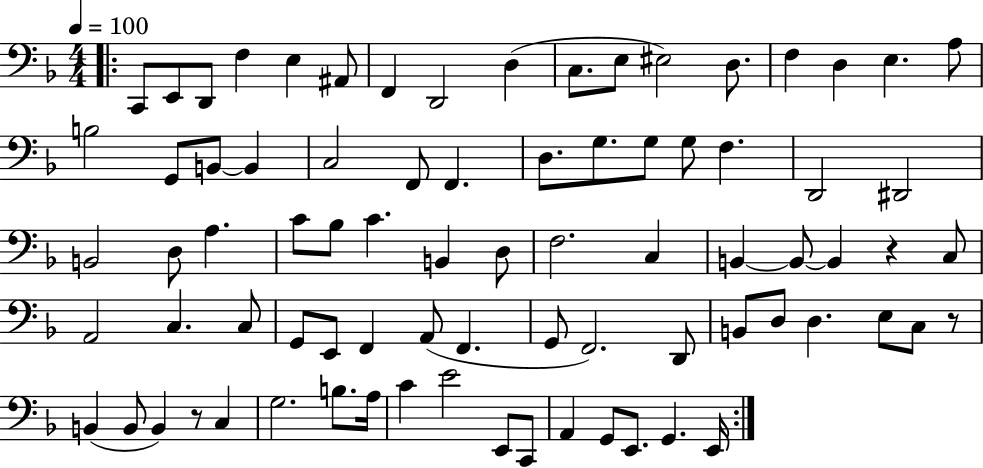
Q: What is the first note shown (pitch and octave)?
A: C2